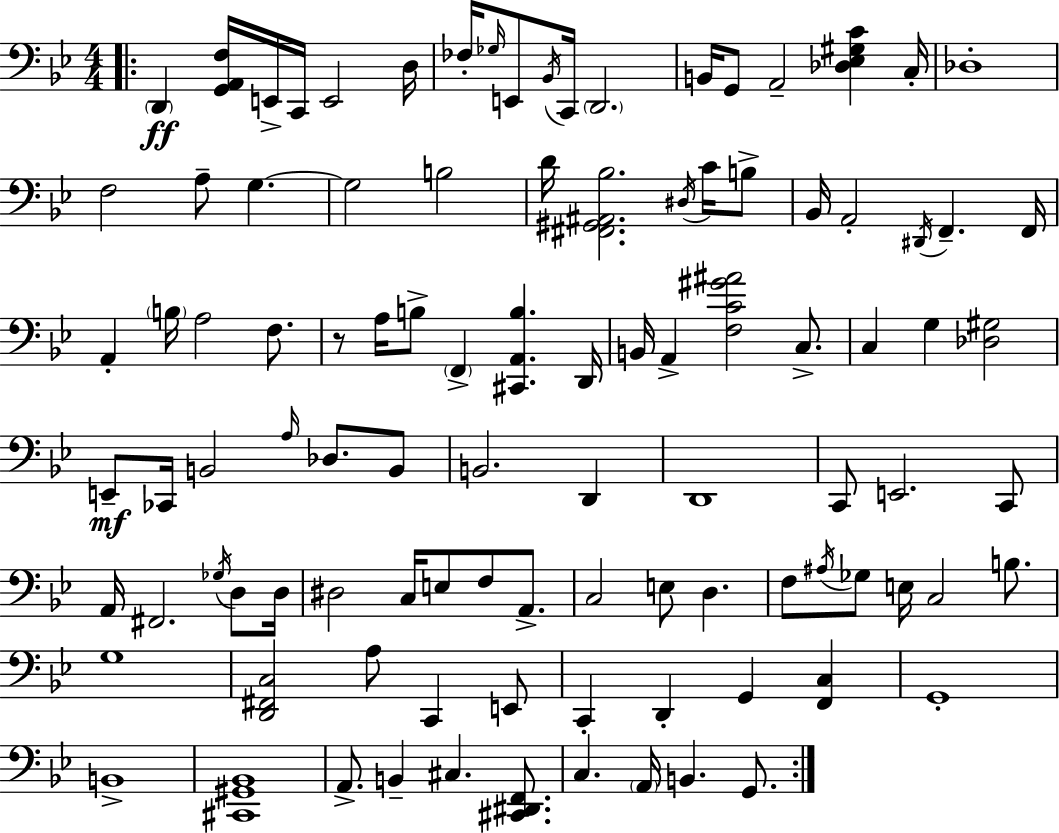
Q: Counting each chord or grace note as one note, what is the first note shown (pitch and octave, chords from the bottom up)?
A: D2